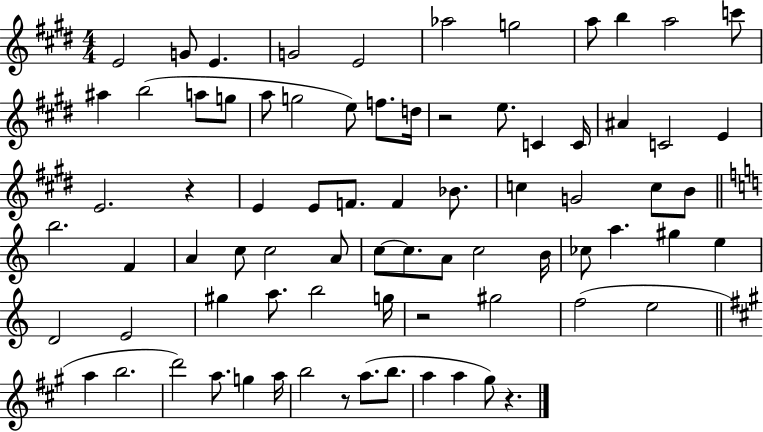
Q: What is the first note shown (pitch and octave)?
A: E4